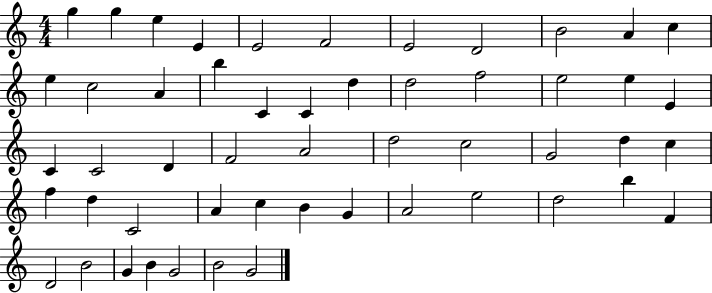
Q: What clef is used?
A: treble